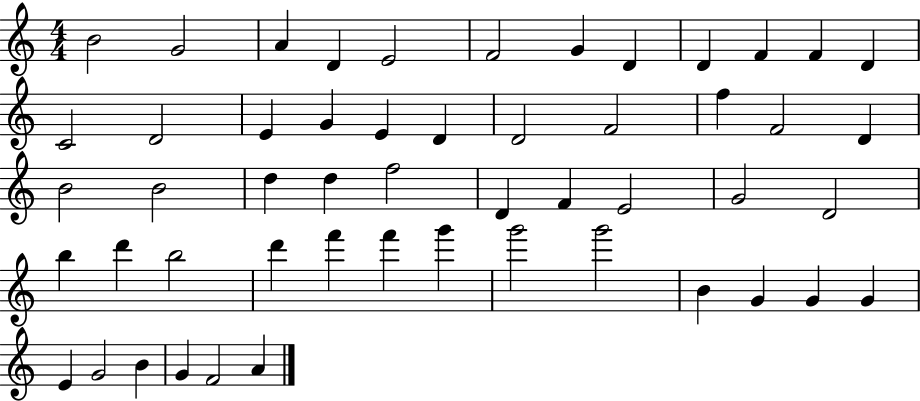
B4/h G4/h A4/q D4/q E4/h F4/h G4/q D4/q D4/q F4/q F4/q D4/q C4/h D4/h E4/q G4/q E4/q D4/q D4/h F4/h F5/q F4/h D4/q B4/h B4/h D5/q D5/q F5/h D4/q F4/q E4/h G4/h D4/h B5/q D6/q B5/h D6/q F6/q F6/q G6/q G6/h G6/h B4/q G4/q G4/q G4/q E4/q G4/h B4/q G4/q F4/h A4/q